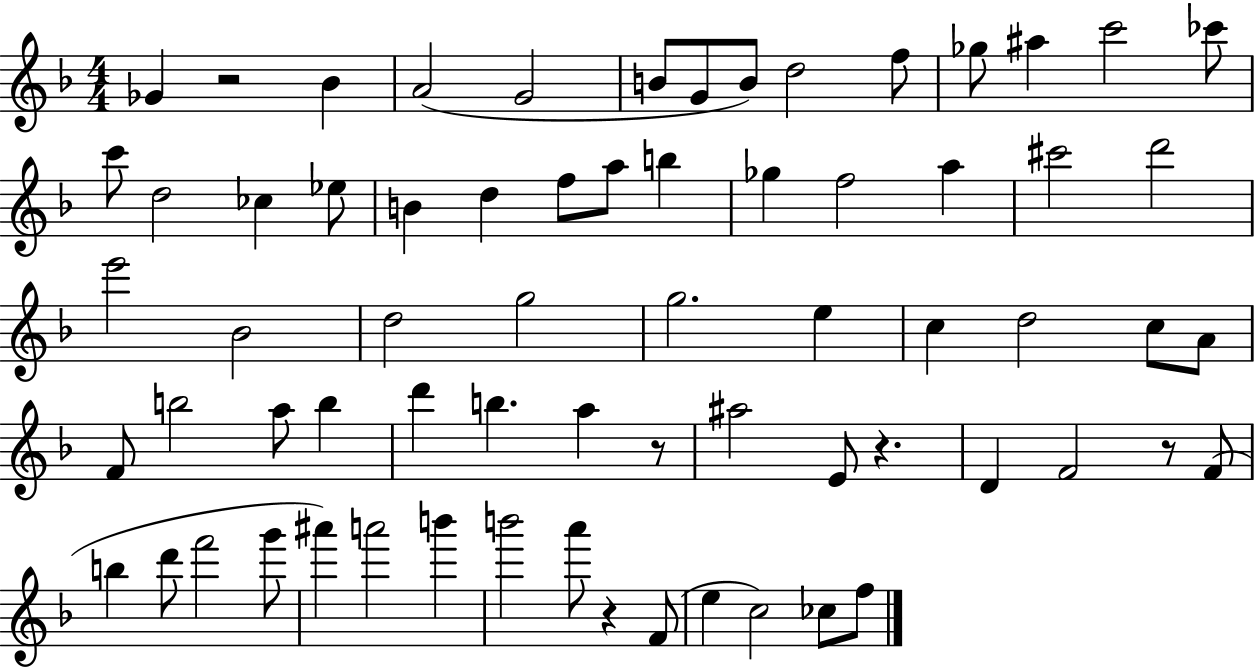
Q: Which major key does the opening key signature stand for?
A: F major